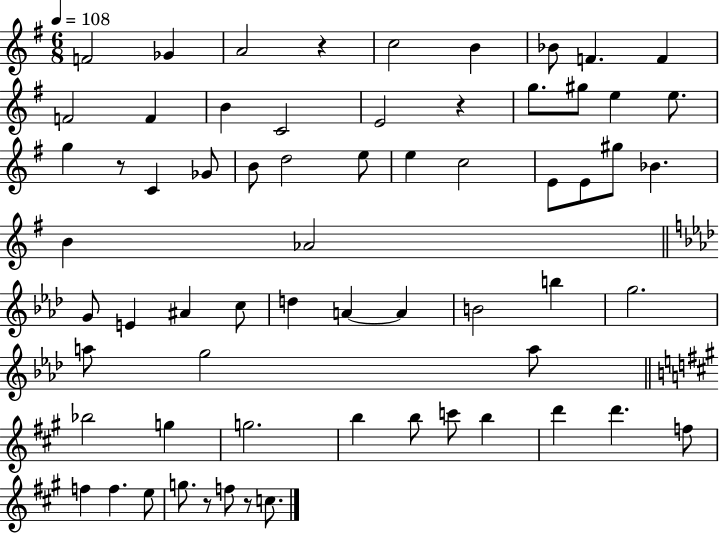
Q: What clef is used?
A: treble